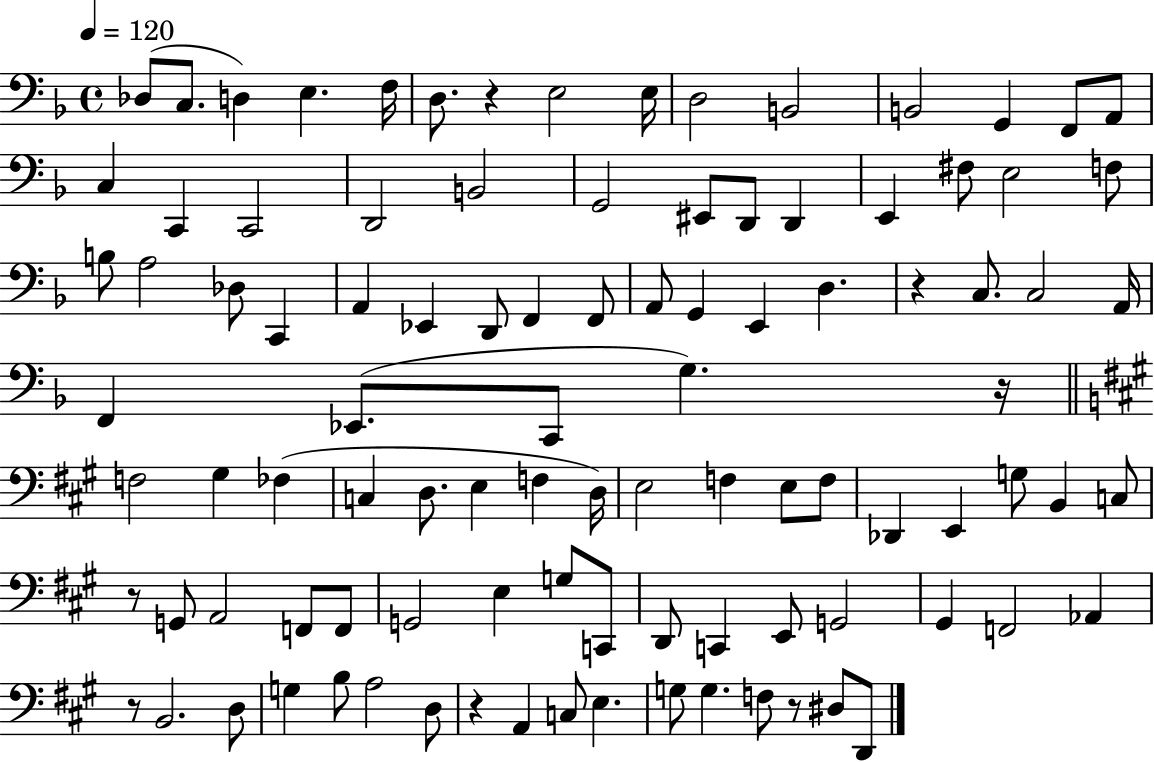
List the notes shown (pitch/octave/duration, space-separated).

Db3/e C3/e. D3/q E3/q. F3/s D3/e. R/q E3/h E3/s D3/h B2/h B2/h G2/q F2/e A2/e C3/q C2/q C2/h D2/h B2/h G2/h E#2/e D2/e D2/q E2/q F#3/e E3/h F3/e B3/e A3/h Db3/e C2/q A2/q Eb2/q D2/e F2/q F2/e A2/e G2/q E2/q D3/q. R/q C3/e. C3/h A2/s F2/q Eb2/e. C2/e G3/q. R/s F3/h G#3/q Fb3/q C3/q D3/e. E3/q F3/q D3/s E3/h F3/q E3/e F3/e Db2/q E2/q G3/e B2/q C3/e R/e G2/e A2/h F2/e F2/e G2/h E3/q G3/e C2/e D2/e C2/q E2/e G2/h G#2/q F2/h Ab2/q R/e B2/h. D3/e G3/q B3/e A3/h D3/e R/q A2/q C3/e E3/q. G3/e G3/q. F3/e R/e D#3/e D2/e